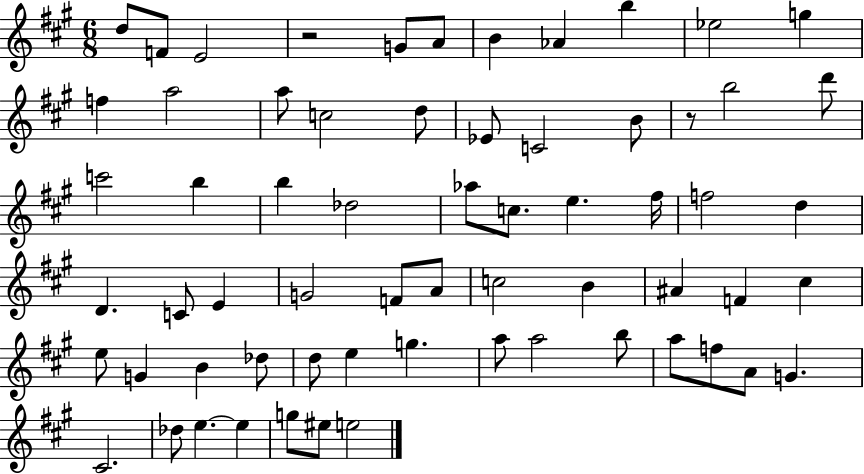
{
  \clef treble
  \numericTimeSignature
  \time 6/8
  \key a \major
  d''8 f'8 e'2 | r2 g'8 a'8 | b'4 aes'4 b''4 | ees''2 g''4 | \break f''4 a''2 | a''8 c''2 d''8 | ees'8 c'2 b'8 | r8 b''2 d'''8 | \break c'''2 b''4 | b''4 des''2 | aes''8 c''8. e''4. fis''16 | f''2 d''4 | \break d'4. c'8 e'4 | g'2 f'8 a'8 | c''2 b'4 | ais'4 f'4 cis''4 | \break e''8 g'4 b'4 des''8 | d''8 e''4 g''4. | a''8 a''2 b''8 | a''8 f''8 a'8 g'4. | \break cis'2. | des''8 e''4.~ e''4 | g''8 eis''8 e''2 | \bar "|."
}